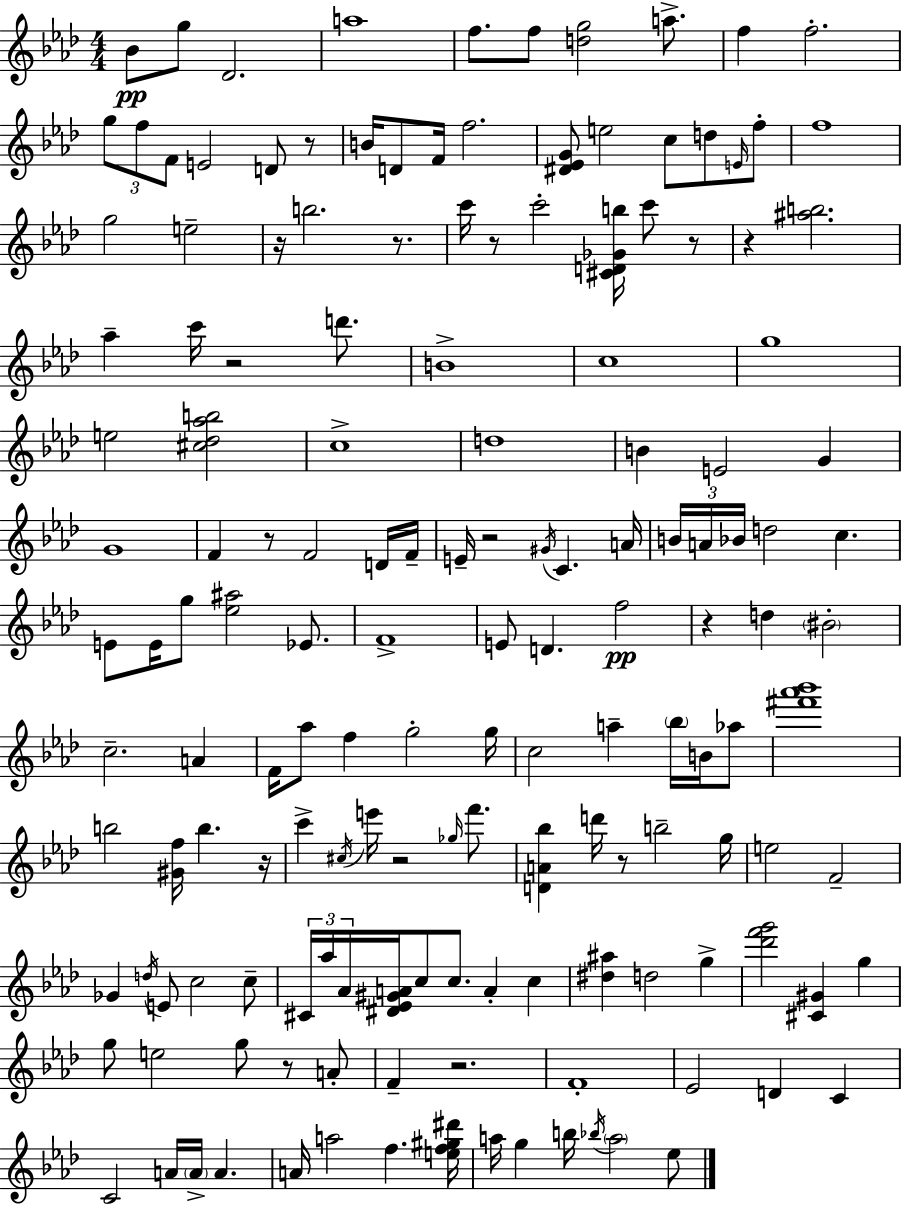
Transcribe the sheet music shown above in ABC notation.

X:1
T:
M:4/4
L:1/8
K:Ab
!pp!B g D6 | =a8 | f3/2 f [=dg]4 !accent!=a3/2 | f2 .f6 |
(3g f F =E4 =D z | =B/2 =D F/2 f6 | [^DEG] =e4 c =d {=E/2} .f | f8 |
g4 !tenuto!=e4 | z/2 =b6 z3/2 | c'/2 z .c'4 [^C=D_G=b]/2 =c' z | z2 [^a=b]6 |
!tenuto!a2 c'/2 z4 =d'3/2 | !accent!=B8 | c8 | g8 |
=e4 [^cda=b]4 | !accent!c8 | =d8 | =B2 =E4 G2 |
G8 | F2 z F4 =D/2 !tenuto!F/2 | !tenuto!=E/2 z4 {/^G/2} C3 =A/2 | (3=B/2 =A/2 _B/2 =d4 c3 |
=E =E/2 g [_e^a]4 _E3/2 | !accent!F8 | =E =D3 !pp!f4 | z2 =d2 .^B4 |
!tenuto!c6 =A2 | F/2 a f2 .g4 g/2 | c4 !tenuto!=a2 b/2 =B/2 _a | [^f'a'b']8 |
=b4 [^Gf]/2 =b3 z/2 | !accent!c'2 {/^c/2} =e'/2 z4 {_g/2} f'3/2 | [=D=Ab]2 =d'/2 z !tenuto!=b4 g/2 | =e4 !tenuto!F4 |
_G2 {/=d/2} =E c4 !tenuto!c | (3^C/2 a/2 A/2 [^DE^G=A]/2 =c =c3/2 .=A2 =c2 | [^d^a]2 =d4 !accent!g2 | [d'f'g']4 [^C^G]2 =g2 |
g =e4 g z .=A | !tenuto!F2 z6 | .F8 | E4 =D2 C2 |
C4 =A/2 !accent!=A/2 =A3 | =A/2 =a4 f3 [=ef^g^d']/2 | =a/2 g2 =b/2 {/_b/2} =a4 e |]